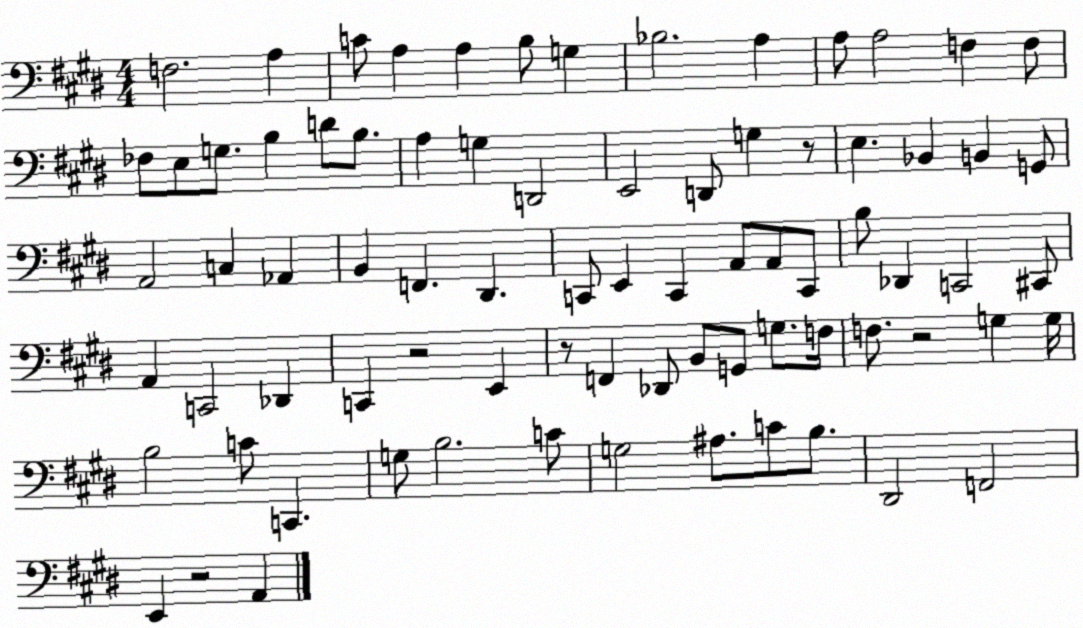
X:1
T:
M:4/4
L:1/8
K:E clef=bass
=F,6 A,2 | =C A,2 A,2 B, =G,2 | _B,6 A,2 | A, A,4 =F,2 =F, |
_F, E, =G,3/2 B,2 =D B,3/2 | A,2 =G,2 =D,,4 | E,,4 =D,, =G,2 z | E,3 _B,,2 =B,,2 =G,, |
A,,4 =C,2 _A,,2 | B,,2 =F,,3 D,,3 | =C,, E,,2 =C,,2 A,, A,, =C,, | B, _D,,2 =C,,4 ^C,, |
A,,2 =C,,4 _D,,2 | =C,,2 z4 E,,2 | z =F,,2 _D,, B,, =G,, =G,3/2 =F,/2 | =F,3/2 z4 =G,2 =G,/2 |
B,4 =C =C,,3 | =G, B,6 =C | =G,4 ^A,3/2 =C B,3/2 | D,,4 =F,,4 |
E,,2 z4 A,,2 |]